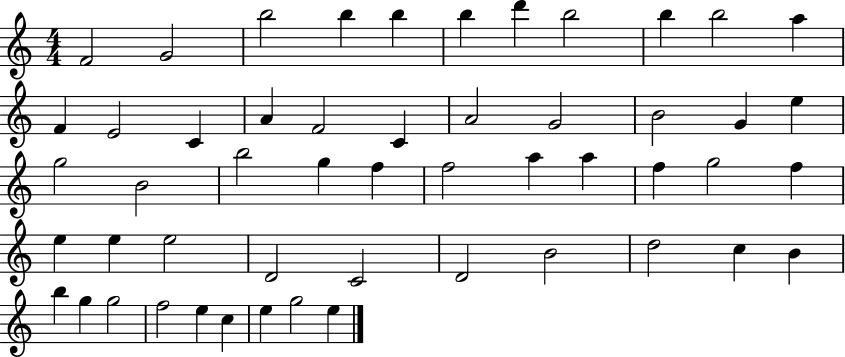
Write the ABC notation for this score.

X:1
T:
M:4/4
L:1/8
K:C
F4 G4 | b4 b2 b2 | b2 d'2 b4 | b2 b4 a2 |
F2 E4 C2 | A2 F4 C2 | A4 G4 | B4 G2 e2 |
g4 B4 | b4 g2 f2 | f4 a2 a2 | f2 g4 f2 |
e2 e2 e4 | D4 C4 | D4 B4 | d4 c2 B2 |
b2 g2 g4 | f4 e2 c2 | e2 g4 e2 |]